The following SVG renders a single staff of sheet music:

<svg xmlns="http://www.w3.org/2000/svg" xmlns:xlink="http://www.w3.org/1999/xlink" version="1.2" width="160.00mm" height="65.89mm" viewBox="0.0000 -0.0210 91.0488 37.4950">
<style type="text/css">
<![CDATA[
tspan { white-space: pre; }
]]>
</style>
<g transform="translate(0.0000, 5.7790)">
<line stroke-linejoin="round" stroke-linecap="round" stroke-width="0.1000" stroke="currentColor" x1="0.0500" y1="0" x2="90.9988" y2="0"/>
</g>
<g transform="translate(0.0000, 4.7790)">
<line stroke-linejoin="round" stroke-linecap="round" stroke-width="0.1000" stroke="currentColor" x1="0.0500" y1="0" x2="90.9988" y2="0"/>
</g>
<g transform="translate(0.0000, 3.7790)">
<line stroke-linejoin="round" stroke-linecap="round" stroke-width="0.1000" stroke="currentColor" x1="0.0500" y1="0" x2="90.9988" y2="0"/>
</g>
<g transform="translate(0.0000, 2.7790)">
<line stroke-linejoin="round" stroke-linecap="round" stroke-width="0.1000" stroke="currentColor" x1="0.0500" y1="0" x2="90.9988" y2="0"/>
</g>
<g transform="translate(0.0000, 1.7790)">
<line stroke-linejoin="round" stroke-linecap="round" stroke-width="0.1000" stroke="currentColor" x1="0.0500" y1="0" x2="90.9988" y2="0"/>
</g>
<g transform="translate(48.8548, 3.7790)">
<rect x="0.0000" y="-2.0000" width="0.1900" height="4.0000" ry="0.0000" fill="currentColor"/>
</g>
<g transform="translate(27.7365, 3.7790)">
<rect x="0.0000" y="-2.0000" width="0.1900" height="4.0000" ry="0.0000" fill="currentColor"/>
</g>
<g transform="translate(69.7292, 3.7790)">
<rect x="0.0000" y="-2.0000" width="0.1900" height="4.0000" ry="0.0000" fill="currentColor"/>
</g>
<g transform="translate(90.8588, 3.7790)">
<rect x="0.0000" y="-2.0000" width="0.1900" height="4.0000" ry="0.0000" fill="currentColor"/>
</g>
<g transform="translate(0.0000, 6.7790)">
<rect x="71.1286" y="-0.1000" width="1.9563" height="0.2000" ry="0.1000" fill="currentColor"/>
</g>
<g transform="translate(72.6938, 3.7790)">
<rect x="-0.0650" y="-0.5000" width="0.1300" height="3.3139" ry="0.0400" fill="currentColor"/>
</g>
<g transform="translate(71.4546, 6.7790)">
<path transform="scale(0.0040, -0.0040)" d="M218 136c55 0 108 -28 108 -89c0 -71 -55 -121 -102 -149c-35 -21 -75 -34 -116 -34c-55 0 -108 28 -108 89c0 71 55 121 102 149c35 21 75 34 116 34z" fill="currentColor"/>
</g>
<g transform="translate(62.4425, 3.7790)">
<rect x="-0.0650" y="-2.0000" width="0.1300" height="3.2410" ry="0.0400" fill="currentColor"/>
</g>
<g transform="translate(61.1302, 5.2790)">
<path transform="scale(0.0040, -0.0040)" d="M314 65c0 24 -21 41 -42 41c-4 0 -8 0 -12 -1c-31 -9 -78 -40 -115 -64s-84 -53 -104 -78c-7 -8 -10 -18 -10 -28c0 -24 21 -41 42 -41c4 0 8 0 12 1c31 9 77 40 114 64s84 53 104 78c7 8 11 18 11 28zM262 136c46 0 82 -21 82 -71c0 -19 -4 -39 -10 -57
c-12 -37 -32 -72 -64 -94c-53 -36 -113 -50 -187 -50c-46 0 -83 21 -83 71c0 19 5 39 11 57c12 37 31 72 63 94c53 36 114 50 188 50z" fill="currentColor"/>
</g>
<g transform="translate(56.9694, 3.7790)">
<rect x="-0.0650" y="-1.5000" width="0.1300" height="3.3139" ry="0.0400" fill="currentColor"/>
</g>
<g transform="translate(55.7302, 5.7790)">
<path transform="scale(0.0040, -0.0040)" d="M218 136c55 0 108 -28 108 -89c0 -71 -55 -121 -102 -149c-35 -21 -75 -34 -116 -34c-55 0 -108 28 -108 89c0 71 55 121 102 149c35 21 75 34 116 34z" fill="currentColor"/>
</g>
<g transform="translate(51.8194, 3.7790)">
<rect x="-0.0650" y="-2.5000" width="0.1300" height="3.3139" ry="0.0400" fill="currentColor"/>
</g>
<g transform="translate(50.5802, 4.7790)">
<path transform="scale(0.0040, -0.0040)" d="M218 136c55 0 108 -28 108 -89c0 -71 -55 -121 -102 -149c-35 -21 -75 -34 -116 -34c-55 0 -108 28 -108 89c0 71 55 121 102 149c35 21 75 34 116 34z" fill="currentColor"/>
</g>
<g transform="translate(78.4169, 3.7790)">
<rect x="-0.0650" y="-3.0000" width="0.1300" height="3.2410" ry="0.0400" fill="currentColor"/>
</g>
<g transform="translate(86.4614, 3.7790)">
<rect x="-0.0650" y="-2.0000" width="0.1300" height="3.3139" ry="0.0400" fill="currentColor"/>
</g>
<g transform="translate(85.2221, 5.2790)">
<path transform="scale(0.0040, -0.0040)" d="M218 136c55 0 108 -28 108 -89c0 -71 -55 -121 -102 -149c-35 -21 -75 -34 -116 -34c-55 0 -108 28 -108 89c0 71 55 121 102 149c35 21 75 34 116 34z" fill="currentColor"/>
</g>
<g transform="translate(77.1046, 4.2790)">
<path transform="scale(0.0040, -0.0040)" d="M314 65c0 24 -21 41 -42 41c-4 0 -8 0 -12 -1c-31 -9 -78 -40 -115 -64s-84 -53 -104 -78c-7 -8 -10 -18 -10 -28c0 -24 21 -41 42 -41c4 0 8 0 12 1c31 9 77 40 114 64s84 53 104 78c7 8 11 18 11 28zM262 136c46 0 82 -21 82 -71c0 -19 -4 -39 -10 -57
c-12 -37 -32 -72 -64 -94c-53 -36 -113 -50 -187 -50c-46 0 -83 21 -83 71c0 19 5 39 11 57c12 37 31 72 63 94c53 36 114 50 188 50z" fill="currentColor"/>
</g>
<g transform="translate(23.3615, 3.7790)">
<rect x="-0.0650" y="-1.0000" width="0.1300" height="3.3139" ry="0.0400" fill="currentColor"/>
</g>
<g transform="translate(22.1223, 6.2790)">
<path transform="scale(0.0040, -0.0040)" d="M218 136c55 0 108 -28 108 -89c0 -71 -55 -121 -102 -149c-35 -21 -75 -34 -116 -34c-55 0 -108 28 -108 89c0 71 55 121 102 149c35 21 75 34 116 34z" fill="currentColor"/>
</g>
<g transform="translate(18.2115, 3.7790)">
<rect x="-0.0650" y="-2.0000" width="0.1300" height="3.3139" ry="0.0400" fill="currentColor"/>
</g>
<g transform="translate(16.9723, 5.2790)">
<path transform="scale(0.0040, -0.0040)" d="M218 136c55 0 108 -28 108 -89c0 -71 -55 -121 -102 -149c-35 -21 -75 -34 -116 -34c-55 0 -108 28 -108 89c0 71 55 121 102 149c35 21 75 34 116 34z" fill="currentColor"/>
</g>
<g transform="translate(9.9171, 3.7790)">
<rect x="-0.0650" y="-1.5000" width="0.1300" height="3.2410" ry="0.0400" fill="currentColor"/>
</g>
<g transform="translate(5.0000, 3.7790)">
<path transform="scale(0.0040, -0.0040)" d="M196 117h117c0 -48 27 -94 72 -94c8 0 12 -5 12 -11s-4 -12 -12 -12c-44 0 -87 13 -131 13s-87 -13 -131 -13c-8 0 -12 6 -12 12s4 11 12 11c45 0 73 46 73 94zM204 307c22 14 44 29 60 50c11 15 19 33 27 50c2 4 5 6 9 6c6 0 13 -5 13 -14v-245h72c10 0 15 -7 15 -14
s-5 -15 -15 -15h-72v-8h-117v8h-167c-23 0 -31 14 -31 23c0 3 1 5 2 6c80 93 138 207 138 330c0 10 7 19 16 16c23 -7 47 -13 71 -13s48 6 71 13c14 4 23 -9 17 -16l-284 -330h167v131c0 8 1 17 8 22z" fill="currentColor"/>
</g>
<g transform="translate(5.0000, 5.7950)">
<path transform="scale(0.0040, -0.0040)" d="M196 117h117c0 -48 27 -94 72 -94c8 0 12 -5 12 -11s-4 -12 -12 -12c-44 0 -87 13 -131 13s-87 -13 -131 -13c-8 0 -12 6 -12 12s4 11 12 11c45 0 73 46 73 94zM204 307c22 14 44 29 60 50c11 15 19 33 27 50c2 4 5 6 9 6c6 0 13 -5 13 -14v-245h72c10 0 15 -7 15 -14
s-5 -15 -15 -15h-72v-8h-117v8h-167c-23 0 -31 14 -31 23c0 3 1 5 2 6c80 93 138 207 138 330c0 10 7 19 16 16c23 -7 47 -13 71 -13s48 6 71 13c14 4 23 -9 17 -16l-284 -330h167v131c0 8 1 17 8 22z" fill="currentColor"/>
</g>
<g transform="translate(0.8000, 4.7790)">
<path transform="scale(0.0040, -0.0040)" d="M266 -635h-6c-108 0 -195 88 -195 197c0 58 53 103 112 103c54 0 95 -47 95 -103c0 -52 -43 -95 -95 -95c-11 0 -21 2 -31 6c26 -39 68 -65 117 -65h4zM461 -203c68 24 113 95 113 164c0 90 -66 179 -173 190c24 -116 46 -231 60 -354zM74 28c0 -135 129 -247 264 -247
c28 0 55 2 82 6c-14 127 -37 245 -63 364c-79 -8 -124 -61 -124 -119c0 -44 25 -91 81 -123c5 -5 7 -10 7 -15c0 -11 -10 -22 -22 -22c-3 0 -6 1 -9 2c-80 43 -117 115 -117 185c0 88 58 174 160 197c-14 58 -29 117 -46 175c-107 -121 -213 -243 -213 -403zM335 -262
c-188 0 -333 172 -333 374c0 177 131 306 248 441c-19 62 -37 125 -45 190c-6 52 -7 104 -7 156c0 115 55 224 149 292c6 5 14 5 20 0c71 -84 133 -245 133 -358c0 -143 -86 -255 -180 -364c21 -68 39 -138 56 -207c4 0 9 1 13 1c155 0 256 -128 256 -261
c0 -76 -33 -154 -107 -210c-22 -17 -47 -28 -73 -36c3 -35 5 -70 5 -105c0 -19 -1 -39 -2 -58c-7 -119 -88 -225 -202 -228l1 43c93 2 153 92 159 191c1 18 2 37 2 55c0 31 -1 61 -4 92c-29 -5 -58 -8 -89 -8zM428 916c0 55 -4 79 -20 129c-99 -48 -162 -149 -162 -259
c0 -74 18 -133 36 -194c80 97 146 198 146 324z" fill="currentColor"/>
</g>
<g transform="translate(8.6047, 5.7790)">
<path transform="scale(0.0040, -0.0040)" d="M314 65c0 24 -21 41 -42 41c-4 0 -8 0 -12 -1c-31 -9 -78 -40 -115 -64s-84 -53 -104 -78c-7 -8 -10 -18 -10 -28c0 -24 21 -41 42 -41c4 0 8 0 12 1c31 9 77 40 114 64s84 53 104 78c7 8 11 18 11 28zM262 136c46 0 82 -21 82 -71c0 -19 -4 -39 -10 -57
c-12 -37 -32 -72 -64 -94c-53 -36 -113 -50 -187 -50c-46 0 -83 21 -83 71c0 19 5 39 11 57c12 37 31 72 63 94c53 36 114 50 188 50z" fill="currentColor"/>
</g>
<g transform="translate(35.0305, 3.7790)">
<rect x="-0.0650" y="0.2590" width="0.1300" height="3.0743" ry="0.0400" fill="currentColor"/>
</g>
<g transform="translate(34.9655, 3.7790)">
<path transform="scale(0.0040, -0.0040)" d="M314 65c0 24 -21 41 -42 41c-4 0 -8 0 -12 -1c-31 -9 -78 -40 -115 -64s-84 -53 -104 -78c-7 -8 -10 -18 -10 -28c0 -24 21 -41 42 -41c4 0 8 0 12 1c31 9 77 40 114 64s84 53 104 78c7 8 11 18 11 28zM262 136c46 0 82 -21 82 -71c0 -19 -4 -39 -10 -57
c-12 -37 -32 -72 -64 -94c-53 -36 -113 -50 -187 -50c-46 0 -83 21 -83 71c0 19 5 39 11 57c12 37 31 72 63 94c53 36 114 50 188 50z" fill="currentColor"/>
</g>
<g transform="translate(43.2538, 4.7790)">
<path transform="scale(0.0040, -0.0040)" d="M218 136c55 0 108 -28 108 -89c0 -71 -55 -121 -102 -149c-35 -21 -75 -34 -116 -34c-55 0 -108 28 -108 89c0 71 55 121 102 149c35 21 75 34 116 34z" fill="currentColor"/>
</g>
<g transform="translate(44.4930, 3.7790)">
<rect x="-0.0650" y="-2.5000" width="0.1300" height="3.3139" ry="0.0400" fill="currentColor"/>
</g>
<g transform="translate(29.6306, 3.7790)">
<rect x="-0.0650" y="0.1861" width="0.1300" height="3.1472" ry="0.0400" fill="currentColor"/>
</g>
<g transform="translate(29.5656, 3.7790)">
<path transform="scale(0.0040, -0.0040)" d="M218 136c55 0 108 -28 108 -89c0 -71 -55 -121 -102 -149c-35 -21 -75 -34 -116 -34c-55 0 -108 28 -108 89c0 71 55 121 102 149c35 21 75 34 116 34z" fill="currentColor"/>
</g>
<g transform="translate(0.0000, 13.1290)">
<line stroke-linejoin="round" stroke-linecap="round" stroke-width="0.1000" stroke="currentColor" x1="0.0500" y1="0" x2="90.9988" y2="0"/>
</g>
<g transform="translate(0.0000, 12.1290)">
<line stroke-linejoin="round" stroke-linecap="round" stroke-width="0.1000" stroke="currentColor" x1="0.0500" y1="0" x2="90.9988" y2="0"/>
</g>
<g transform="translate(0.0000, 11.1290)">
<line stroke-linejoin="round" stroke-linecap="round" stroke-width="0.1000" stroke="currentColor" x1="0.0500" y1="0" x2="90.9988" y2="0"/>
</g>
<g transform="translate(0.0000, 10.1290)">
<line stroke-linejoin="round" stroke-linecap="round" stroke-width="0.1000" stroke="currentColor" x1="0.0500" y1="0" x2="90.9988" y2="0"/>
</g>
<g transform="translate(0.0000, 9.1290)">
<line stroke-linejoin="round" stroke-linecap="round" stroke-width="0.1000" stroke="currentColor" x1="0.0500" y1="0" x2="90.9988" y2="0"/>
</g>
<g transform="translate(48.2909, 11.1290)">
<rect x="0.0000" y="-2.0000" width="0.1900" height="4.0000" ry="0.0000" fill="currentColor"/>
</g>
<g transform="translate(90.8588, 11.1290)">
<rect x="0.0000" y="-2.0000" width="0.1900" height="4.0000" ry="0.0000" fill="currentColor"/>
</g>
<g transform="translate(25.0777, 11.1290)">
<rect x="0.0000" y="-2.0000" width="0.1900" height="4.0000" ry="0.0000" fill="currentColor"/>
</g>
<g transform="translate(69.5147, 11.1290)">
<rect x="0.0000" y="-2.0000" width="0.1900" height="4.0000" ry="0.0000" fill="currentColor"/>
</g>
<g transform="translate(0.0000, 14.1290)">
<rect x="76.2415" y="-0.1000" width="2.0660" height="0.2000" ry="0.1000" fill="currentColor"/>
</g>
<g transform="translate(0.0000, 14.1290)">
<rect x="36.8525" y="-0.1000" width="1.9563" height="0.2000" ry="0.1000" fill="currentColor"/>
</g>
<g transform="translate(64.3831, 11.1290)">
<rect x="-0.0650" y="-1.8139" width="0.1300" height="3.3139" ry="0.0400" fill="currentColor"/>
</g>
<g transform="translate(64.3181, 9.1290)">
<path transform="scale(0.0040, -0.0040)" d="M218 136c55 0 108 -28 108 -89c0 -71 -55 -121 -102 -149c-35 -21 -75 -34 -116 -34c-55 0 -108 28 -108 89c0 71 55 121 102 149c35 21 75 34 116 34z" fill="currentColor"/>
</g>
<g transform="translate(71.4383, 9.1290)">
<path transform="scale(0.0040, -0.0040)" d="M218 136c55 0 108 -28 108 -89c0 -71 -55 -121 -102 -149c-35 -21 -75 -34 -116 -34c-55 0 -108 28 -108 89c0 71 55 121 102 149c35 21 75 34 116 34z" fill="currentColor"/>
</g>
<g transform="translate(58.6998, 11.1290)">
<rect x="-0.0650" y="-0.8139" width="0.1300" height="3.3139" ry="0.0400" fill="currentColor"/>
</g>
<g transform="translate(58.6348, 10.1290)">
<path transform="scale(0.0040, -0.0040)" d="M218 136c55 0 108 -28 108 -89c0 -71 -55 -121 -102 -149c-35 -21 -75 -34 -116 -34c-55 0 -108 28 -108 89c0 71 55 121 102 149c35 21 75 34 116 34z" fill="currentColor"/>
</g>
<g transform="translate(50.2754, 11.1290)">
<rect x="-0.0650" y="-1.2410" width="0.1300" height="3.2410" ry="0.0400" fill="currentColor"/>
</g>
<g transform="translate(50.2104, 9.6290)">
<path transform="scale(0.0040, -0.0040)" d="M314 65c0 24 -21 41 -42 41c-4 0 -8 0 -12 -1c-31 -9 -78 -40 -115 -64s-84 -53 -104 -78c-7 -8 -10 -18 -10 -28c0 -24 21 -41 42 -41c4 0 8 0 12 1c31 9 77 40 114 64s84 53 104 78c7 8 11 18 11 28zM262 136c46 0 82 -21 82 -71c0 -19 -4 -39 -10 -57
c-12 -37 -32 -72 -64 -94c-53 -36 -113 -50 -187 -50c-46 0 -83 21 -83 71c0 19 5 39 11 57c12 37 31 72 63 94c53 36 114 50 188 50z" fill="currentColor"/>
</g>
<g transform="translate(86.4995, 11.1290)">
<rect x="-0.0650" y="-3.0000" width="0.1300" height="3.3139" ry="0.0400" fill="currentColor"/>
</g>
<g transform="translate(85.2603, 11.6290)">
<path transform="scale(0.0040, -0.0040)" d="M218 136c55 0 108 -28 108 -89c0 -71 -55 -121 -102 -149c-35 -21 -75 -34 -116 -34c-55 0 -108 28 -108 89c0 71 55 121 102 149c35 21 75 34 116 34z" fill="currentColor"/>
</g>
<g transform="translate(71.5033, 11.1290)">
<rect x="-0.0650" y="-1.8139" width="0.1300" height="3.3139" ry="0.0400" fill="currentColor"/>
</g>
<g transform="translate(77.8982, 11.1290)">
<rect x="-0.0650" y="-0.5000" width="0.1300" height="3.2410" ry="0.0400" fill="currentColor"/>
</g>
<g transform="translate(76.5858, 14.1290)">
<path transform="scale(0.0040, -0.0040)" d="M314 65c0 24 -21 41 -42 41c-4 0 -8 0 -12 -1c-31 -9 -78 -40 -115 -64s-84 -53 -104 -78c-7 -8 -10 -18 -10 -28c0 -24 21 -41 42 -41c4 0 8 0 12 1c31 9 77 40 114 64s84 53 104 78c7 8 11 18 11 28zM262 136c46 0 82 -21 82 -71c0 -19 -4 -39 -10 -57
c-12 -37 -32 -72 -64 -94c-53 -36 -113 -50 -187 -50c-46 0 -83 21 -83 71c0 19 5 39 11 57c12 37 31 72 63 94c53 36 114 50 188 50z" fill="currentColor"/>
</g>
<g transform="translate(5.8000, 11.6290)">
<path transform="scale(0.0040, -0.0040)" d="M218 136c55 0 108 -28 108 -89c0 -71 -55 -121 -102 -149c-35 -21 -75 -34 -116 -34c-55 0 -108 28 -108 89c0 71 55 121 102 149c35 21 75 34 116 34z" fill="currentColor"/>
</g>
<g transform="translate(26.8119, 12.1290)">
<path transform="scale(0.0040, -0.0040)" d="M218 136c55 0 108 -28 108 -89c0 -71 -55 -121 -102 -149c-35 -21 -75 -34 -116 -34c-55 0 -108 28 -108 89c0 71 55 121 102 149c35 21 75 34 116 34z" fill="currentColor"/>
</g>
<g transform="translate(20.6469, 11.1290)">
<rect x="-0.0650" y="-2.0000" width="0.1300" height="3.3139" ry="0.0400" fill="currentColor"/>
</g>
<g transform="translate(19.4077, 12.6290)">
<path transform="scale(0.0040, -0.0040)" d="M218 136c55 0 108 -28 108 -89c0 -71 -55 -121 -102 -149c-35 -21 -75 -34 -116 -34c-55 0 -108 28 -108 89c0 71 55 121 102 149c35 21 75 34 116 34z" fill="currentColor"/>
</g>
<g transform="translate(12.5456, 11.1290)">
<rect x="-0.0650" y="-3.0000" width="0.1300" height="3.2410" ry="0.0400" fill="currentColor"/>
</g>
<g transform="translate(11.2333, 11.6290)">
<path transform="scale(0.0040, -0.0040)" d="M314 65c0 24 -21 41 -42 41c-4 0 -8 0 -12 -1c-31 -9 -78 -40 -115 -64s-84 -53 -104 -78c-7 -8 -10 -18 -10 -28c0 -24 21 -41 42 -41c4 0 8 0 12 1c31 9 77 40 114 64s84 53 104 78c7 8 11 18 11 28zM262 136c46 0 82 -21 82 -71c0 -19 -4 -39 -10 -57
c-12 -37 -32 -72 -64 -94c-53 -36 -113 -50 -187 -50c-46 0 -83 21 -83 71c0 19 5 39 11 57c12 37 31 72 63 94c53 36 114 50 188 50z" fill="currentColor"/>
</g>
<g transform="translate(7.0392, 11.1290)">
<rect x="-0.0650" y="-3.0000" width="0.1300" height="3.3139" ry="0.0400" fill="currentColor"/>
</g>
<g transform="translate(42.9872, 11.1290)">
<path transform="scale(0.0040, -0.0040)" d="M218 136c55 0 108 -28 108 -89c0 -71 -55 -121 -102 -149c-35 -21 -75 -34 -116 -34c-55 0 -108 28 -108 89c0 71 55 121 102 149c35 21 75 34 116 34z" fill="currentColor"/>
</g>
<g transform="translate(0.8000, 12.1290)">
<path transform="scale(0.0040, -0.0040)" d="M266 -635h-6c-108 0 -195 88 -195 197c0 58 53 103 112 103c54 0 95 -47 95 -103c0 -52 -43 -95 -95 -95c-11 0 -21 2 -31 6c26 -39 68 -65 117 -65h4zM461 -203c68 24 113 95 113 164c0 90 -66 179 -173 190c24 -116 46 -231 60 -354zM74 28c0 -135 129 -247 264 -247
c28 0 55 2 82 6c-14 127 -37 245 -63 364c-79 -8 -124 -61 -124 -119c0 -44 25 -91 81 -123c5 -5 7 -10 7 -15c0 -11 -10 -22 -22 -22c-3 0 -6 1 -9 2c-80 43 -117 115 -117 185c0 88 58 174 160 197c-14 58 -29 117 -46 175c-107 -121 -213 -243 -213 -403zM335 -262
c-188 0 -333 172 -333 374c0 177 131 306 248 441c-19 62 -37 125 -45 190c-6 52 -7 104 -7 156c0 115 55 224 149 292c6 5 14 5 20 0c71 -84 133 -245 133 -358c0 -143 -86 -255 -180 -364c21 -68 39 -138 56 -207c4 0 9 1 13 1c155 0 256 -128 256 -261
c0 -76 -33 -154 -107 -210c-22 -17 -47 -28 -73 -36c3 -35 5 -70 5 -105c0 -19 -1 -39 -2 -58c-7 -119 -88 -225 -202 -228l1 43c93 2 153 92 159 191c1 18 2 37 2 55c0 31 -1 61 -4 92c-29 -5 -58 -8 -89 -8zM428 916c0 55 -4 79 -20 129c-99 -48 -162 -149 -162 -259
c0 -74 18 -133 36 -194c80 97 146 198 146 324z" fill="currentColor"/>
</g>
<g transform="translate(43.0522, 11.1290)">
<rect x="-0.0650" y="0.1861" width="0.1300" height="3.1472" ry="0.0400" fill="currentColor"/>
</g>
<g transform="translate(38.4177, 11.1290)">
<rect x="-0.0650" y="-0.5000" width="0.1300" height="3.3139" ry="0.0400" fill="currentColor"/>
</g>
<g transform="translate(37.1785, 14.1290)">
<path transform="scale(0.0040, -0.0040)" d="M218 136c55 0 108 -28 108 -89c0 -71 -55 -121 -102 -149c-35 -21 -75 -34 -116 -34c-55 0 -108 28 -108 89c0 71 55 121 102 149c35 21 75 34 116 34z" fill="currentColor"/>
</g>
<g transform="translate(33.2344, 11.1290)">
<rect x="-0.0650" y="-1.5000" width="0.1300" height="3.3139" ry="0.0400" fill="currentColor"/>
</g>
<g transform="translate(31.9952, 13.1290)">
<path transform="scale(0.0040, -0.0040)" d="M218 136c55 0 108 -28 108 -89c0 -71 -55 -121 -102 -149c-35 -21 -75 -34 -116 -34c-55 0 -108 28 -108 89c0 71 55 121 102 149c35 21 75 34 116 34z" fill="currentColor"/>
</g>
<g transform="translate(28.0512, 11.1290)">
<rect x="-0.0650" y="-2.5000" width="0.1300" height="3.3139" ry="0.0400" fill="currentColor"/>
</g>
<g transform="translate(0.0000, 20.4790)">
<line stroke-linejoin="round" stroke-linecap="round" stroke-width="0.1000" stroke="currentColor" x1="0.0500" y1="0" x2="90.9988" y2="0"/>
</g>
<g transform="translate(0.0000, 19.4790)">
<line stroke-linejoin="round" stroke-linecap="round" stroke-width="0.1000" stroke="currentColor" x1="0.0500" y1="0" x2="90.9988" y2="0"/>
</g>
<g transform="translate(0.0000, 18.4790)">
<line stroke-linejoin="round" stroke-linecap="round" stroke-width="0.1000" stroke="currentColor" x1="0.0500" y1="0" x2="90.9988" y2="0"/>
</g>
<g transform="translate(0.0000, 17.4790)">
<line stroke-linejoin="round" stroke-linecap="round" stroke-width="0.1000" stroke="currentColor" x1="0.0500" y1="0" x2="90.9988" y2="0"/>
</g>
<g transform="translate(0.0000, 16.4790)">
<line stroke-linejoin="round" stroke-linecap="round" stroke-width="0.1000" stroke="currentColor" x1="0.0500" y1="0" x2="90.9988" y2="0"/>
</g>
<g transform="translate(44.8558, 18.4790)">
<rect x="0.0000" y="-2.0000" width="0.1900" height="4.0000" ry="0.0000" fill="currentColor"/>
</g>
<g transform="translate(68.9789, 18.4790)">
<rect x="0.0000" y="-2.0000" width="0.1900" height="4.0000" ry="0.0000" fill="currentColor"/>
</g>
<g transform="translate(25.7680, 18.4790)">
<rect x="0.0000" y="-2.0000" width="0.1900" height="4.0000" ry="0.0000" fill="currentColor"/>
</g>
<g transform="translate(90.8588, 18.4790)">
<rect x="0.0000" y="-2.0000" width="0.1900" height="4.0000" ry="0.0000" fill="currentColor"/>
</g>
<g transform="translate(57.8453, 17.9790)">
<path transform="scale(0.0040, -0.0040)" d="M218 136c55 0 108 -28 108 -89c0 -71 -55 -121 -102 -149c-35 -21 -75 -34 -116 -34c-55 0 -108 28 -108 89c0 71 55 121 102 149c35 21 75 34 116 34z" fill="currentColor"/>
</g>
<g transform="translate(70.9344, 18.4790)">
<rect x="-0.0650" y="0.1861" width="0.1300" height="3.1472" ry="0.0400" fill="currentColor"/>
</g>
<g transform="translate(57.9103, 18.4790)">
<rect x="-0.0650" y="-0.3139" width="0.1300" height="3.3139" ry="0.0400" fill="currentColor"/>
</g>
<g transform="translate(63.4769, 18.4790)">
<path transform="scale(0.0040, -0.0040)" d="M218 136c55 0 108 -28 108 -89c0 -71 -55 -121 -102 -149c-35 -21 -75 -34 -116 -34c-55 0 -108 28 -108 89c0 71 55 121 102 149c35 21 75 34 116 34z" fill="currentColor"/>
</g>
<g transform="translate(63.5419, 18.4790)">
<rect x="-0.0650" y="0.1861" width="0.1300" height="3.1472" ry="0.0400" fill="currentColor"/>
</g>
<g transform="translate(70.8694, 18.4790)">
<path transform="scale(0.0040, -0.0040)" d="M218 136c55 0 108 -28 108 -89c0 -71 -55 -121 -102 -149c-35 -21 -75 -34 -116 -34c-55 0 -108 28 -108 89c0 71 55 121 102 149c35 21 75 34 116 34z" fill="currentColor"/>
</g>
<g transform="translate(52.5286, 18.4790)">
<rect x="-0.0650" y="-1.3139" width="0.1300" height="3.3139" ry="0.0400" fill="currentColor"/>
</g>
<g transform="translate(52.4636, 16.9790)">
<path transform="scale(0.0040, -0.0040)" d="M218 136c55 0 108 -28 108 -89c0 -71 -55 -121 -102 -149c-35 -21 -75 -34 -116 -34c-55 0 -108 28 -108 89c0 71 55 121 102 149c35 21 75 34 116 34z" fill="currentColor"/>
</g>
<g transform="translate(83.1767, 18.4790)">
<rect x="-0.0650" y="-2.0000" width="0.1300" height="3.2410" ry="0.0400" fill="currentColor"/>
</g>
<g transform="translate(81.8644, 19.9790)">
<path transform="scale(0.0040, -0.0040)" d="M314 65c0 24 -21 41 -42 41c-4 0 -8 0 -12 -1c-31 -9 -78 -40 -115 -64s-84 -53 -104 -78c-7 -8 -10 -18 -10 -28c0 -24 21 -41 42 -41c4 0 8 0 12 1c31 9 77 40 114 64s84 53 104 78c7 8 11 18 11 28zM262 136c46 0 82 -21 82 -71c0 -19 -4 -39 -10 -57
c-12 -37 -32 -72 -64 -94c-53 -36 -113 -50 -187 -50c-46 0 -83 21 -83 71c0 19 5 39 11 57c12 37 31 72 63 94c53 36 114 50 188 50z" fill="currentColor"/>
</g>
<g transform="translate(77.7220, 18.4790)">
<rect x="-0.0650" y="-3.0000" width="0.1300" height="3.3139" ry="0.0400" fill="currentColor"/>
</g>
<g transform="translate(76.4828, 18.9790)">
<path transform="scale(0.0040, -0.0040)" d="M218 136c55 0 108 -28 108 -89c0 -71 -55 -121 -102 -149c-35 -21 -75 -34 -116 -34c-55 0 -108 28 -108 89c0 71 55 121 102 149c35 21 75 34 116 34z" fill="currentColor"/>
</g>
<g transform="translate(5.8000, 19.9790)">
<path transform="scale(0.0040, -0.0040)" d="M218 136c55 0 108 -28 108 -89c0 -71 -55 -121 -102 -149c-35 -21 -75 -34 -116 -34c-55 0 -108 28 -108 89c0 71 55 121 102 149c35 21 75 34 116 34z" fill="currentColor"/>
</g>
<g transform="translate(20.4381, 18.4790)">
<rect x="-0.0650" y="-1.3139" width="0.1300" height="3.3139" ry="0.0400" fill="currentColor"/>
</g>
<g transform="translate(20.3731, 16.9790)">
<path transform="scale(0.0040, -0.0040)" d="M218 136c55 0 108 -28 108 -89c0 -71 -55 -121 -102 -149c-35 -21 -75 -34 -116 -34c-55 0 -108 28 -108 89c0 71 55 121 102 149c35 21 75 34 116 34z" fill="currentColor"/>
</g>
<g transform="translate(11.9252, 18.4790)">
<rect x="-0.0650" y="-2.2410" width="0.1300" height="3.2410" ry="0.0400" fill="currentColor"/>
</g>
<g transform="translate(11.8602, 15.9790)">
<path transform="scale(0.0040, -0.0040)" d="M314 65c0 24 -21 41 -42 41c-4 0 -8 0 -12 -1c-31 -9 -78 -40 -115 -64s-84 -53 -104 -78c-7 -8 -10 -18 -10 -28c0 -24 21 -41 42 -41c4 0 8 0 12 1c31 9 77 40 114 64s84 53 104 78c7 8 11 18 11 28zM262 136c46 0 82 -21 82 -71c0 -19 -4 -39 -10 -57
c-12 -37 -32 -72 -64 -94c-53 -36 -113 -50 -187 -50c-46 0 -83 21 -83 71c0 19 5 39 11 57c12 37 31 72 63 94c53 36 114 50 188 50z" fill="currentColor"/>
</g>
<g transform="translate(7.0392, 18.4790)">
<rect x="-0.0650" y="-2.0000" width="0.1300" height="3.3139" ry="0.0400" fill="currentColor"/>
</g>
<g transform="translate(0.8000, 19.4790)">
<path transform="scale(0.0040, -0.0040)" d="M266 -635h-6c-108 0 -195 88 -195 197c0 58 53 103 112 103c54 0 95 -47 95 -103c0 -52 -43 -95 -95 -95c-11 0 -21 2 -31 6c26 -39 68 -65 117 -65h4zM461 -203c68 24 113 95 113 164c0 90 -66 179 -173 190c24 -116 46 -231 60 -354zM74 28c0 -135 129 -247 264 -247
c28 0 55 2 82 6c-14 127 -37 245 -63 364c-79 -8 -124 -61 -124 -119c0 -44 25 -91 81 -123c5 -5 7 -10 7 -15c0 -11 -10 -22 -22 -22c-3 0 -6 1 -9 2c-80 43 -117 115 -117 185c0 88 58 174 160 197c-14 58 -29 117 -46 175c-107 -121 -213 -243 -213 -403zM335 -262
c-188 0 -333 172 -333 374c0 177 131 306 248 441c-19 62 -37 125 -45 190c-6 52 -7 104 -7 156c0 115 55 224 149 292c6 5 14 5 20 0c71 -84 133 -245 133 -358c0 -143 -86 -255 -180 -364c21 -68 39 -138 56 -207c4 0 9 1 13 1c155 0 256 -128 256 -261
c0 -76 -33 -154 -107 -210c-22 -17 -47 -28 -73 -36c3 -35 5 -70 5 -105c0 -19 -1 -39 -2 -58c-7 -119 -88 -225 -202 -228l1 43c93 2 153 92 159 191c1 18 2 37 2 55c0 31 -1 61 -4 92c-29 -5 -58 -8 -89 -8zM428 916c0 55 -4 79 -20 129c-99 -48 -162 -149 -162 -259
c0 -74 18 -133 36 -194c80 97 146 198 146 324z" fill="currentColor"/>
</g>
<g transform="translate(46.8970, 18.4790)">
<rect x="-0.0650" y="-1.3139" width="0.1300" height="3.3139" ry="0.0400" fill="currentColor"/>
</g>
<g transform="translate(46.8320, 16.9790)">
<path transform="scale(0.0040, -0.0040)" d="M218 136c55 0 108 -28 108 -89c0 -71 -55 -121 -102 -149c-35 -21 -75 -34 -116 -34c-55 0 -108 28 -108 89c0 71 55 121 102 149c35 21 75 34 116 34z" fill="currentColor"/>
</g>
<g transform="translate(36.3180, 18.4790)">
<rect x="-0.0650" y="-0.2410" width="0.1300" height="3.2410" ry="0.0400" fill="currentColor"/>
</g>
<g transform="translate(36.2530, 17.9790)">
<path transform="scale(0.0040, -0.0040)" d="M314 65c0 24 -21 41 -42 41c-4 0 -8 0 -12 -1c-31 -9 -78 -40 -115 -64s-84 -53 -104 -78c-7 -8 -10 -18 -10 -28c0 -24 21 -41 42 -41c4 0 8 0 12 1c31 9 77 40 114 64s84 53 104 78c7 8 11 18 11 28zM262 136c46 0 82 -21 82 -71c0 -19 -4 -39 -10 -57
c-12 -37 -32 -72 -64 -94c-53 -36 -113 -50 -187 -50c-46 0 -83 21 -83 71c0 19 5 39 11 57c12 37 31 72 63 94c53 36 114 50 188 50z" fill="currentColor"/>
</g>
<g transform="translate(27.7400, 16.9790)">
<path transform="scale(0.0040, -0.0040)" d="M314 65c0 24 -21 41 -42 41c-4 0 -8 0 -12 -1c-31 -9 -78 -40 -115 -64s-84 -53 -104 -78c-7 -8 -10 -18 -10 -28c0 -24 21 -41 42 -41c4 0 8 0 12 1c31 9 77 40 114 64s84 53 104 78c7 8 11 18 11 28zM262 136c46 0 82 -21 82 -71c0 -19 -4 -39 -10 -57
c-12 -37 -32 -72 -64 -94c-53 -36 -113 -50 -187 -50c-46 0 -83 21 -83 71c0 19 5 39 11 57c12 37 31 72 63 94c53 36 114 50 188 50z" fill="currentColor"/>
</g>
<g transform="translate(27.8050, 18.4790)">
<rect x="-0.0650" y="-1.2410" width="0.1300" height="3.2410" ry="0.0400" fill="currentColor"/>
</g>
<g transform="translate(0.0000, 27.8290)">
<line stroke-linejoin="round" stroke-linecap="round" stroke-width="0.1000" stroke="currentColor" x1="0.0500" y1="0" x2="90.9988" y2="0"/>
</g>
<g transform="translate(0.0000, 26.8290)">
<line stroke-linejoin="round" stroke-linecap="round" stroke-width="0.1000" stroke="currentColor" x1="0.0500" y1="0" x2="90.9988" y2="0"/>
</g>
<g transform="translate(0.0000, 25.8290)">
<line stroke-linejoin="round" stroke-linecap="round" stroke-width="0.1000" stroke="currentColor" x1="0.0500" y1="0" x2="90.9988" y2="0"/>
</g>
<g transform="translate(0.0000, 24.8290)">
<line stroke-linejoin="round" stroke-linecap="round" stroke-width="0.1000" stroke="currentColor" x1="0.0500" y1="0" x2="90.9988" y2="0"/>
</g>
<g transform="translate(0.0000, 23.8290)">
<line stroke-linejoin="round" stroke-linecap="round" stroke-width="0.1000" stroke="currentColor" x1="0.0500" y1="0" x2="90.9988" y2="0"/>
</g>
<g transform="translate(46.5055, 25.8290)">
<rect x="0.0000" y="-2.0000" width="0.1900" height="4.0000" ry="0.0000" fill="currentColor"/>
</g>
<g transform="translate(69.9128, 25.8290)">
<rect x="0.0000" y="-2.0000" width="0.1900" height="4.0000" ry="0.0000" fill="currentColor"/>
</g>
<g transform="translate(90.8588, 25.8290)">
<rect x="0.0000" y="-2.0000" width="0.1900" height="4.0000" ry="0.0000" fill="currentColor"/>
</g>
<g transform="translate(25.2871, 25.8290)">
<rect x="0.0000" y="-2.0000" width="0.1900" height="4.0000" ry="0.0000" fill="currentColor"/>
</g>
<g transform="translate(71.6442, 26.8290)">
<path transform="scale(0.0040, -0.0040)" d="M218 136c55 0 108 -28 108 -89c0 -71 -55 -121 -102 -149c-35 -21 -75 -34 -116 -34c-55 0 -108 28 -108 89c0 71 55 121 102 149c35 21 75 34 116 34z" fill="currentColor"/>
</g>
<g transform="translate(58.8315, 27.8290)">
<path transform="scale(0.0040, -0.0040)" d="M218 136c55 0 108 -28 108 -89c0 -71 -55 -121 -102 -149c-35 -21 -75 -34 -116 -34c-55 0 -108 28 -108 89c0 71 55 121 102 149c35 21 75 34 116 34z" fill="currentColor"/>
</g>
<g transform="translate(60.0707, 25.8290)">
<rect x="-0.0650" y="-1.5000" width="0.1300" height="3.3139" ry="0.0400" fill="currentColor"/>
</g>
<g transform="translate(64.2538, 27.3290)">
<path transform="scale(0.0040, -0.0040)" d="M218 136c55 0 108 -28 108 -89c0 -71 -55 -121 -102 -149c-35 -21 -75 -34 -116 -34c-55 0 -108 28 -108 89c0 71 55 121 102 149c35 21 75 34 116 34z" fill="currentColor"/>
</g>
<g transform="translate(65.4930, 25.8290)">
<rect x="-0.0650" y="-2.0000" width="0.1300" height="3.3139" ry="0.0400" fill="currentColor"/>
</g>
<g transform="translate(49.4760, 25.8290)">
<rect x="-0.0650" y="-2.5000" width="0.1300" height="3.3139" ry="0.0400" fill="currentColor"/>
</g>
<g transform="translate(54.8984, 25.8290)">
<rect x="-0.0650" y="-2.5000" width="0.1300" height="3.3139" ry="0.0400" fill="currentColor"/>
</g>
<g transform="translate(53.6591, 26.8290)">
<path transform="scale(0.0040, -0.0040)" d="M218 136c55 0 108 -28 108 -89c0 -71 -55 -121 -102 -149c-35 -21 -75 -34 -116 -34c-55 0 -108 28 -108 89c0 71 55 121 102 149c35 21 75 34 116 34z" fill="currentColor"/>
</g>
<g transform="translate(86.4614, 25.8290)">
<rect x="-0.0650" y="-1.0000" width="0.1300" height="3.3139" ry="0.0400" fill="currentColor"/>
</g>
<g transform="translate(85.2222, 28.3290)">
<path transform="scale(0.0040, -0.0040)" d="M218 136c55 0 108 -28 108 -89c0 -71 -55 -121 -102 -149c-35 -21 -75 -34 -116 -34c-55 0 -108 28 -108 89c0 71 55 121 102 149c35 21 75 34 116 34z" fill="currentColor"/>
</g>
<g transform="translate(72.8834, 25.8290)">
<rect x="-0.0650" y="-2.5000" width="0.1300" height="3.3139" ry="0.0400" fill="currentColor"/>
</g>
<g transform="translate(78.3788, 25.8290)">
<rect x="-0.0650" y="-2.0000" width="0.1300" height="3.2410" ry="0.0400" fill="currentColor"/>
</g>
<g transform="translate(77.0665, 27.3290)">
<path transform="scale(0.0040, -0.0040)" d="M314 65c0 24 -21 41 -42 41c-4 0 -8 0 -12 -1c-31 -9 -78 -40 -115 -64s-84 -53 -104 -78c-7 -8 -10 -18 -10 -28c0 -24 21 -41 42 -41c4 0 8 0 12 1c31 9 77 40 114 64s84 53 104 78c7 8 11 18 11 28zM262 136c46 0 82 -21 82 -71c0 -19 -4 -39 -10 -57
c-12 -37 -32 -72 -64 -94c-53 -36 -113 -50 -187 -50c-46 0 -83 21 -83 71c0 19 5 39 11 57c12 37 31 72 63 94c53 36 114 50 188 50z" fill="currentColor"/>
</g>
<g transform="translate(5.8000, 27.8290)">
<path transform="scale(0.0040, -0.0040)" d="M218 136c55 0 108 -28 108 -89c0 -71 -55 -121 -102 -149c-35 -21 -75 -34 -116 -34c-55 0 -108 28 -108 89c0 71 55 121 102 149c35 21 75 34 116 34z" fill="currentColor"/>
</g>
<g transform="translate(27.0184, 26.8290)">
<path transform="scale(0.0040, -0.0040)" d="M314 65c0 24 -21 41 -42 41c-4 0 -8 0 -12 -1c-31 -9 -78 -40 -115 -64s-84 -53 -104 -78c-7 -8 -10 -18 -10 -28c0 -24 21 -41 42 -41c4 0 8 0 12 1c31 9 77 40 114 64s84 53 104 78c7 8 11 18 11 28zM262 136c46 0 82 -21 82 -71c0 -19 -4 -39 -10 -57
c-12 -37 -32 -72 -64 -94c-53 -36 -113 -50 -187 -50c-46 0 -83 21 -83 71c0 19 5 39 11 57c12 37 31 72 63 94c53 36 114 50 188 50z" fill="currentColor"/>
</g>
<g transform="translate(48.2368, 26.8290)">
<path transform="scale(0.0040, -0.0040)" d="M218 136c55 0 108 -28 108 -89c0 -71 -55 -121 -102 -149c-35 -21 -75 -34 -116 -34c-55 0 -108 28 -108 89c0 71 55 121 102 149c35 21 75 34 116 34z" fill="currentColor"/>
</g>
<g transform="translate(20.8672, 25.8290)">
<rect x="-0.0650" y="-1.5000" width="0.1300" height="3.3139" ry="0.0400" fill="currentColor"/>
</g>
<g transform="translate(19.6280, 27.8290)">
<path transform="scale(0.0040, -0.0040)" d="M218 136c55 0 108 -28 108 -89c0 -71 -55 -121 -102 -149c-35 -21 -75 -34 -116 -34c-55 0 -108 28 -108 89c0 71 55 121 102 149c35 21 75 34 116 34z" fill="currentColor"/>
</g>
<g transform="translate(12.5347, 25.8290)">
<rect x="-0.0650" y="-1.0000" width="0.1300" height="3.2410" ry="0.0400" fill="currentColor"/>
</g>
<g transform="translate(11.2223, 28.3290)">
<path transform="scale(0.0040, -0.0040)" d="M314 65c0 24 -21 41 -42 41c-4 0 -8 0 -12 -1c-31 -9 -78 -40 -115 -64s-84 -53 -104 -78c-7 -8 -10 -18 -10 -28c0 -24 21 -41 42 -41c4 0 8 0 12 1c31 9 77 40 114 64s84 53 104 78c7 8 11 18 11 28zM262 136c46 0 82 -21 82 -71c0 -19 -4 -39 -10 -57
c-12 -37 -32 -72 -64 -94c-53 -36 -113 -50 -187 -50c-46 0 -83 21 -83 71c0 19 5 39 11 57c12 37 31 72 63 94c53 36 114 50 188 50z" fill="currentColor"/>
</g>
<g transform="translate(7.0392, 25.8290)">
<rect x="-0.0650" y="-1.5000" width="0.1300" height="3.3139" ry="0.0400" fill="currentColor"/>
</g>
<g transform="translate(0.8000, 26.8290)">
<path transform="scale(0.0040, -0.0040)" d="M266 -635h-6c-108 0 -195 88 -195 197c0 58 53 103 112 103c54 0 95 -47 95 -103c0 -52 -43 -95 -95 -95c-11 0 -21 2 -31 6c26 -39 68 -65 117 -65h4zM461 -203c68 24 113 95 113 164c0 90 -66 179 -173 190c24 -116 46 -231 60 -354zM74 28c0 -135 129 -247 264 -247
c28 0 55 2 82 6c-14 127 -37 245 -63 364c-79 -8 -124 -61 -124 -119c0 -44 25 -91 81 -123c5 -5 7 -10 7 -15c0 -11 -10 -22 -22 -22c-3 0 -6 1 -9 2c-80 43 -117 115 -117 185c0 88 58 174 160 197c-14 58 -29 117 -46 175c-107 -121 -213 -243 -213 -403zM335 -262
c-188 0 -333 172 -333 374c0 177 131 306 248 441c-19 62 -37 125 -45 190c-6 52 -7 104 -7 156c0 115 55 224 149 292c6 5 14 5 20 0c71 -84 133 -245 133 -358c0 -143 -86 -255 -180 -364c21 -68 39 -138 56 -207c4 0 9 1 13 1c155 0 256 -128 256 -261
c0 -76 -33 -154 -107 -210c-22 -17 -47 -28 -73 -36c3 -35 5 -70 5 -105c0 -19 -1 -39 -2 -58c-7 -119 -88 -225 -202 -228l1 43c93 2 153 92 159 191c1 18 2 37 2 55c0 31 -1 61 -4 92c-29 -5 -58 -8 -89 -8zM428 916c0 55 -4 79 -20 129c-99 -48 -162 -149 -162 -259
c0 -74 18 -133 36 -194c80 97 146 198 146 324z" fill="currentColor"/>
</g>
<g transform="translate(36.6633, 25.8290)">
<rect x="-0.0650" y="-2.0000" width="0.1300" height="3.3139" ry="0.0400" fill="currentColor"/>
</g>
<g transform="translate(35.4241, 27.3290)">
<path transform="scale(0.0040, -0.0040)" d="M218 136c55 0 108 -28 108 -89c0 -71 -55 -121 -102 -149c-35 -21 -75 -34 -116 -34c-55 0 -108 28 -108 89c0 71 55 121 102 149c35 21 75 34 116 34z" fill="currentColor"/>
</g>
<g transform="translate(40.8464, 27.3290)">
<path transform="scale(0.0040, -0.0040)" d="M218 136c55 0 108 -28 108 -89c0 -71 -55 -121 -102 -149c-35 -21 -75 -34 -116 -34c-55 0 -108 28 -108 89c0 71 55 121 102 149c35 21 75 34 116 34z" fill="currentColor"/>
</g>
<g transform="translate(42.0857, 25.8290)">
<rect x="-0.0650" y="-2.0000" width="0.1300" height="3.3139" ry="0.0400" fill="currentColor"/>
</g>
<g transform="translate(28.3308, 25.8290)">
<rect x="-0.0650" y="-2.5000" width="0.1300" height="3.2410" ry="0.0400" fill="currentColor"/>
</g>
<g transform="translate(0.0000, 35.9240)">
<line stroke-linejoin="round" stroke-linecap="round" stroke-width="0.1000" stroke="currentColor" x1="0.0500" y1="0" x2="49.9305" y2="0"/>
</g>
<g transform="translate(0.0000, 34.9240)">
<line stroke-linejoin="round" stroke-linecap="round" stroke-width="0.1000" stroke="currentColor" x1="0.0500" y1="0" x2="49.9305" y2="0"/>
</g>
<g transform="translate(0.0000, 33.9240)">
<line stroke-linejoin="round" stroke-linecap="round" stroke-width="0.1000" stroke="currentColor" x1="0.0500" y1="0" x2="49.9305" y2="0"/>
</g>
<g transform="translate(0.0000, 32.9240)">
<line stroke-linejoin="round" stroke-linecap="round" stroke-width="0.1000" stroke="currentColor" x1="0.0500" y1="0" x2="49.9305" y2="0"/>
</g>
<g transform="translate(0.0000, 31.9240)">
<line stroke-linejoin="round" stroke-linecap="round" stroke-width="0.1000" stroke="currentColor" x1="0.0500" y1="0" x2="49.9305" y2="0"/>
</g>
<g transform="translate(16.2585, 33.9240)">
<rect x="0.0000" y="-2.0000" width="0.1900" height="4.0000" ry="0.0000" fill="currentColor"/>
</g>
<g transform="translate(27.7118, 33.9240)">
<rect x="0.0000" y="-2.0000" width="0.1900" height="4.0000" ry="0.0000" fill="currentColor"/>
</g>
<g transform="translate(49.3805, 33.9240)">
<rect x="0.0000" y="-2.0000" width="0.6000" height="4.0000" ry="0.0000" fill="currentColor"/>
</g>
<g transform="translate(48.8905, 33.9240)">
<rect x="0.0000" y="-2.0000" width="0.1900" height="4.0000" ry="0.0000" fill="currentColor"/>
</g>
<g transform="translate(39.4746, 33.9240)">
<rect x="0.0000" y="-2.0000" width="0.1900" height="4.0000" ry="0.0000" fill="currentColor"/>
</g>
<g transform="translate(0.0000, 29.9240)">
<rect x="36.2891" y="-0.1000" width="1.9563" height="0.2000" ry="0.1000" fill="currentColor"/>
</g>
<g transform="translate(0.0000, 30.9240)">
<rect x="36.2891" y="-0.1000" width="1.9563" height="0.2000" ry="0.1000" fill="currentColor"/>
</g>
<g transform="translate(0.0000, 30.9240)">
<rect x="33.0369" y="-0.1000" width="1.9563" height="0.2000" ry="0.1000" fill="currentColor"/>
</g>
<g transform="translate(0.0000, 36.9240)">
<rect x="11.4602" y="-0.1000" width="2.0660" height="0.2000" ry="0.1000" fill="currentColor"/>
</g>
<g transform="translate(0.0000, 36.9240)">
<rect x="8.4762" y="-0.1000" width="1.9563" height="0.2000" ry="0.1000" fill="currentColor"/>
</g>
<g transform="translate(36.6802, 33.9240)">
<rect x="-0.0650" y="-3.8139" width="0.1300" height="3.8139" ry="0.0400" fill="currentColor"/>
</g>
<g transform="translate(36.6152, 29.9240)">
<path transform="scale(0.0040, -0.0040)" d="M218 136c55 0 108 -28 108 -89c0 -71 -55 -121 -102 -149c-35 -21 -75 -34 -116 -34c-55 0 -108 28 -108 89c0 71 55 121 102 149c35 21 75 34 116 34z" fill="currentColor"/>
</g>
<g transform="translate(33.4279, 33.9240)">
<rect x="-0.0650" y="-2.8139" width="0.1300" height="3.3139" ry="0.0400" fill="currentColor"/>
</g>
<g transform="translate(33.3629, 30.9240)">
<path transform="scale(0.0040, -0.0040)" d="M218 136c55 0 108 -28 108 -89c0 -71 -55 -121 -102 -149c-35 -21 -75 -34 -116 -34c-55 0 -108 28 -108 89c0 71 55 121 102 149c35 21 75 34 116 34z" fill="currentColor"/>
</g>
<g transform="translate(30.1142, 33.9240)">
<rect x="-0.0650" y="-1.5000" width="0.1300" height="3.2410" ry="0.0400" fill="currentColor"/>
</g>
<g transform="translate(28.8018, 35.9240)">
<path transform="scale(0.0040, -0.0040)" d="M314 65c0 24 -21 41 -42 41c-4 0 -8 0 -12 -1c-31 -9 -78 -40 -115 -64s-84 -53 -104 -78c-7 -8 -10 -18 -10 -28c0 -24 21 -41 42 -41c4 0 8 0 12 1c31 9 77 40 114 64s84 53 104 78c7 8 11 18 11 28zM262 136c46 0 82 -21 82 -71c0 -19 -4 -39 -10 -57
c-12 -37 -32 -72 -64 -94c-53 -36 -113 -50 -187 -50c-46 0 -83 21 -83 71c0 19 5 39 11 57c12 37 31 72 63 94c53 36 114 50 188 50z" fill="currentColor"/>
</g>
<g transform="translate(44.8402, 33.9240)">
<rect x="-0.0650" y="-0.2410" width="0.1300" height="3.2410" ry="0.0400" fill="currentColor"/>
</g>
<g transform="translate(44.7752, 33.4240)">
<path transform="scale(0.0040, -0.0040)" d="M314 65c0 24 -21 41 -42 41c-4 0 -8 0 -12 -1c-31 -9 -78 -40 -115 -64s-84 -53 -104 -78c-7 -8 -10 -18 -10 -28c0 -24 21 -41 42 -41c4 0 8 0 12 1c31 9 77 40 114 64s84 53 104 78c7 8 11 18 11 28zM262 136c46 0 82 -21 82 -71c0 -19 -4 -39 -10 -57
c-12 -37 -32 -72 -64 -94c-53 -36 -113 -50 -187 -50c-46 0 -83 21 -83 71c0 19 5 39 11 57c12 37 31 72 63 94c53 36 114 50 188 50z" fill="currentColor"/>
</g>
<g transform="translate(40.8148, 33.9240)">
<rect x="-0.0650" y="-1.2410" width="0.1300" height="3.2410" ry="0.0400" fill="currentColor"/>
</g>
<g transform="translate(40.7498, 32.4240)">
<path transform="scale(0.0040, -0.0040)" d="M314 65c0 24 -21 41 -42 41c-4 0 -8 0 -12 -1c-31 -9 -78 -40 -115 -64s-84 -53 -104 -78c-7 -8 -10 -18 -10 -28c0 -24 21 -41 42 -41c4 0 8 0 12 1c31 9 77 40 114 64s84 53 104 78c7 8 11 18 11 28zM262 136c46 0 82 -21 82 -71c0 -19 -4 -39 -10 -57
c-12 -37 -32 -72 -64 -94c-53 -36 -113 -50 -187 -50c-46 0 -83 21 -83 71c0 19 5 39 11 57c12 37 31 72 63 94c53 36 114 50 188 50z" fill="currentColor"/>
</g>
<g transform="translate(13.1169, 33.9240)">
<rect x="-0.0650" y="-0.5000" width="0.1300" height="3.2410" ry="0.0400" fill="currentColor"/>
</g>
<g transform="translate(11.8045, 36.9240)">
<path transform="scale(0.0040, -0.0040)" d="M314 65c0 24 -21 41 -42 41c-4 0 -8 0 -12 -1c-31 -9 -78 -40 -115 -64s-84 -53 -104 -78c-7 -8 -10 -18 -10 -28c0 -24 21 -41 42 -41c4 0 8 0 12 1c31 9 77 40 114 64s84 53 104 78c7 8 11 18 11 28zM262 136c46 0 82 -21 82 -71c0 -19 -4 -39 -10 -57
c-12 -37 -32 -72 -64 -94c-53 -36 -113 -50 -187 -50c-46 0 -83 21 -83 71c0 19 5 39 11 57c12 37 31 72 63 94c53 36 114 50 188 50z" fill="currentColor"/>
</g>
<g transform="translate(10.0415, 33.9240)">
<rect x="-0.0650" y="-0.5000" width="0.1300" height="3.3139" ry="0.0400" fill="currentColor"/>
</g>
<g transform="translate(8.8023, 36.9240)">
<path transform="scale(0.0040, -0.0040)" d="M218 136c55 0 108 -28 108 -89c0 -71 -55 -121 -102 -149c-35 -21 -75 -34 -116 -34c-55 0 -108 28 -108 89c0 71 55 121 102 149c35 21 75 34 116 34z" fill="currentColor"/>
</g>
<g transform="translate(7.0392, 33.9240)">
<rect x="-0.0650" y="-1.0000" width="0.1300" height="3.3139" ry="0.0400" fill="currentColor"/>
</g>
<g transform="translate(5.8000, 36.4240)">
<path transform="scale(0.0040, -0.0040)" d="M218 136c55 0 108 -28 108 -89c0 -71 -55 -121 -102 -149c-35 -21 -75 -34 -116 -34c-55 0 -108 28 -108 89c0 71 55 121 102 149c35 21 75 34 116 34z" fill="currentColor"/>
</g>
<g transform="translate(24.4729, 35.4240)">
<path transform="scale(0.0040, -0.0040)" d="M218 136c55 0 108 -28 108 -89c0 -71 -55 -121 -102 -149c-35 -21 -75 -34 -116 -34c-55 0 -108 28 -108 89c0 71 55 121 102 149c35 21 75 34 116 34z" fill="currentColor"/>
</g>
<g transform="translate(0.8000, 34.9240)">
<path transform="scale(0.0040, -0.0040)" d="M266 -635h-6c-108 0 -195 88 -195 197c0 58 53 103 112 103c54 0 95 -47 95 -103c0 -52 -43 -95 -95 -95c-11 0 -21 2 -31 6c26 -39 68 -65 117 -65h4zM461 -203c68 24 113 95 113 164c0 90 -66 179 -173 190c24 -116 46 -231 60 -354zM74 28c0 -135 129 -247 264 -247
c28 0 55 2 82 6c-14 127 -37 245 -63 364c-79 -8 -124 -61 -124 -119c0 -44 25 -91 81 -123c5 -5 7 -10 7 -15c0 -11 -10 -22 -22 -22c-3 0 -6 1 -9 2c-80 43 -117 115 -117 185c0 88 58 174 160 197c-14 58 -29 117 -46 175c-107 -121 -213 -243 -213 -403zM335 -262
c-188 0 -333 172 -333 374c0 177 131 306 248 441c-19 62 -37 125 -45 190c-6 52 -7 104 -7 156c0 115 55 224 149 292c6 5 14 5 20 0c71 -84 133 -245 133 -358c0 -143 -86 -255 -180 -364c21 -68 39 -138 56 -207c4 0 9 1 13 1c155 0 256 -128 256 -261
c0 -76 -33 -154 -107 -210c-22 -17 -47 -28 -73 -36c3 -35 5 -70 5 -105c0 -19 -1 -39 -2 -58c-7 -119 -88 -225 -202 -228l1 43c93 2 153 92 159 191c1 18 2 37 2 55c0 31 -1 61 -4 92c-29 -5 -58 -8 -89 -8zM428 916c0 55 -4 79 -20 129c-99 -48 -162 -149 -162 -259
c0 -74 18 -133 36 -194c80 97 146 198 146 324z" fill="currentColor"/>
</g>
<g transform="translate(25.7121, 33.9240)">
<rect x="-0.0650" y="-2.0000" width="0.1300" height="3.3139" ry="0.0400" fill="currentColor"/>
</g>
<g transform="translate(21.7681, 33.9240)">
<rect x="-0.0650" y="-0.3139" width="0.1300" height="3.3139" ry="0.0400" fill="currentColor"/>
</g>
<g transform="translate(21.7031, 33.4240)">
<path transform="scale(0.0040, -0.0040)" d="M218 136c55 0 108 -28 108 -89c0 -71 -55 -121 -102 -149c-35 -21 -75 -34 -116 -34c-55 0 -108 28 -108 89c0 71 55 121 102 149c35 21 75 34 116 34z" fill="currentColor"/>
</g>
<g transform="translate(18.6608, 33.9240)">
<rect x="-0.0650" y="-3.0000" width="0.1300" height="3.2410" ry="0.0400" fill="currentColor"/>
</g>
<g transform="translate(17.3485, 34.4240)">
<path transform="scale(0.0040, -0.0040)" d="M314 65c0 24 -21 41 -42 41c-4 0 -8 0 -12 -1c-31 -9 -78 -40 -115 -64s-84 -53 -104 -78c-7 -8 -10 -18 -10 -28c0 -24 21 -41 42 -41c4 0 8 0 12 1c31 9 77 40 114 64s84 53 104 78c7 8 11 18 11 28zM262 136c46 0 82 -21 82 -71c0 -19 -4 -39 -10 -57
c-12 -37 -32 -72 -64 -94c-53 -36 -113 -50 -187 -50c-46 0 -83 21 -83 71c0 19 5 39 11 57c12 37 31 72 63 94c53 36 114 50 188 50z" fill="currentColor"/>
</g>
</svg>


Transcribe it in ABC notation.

X:1
T:
M:4/4
L:1/8
K:C
E4 F2 D2 | B2 B4 G2 | G2 E2 F4 | C2 A4 F2 |
A2 A4 F2 | G2 E2 C2 B2 | e4 d2 f2 | f2 C4 A2 |
F2 g4 e2 | e4 c4 | e2 e2 c2 B2 | B2 A2 F4 |
E2 D4 E2 | G4 F2 F2 | G2 G2 E2 F2 | G2 F4 D2 |
D2 C2 C4 | A4 c2 F2 | E4 a2 c'2 | e4 c4 |]